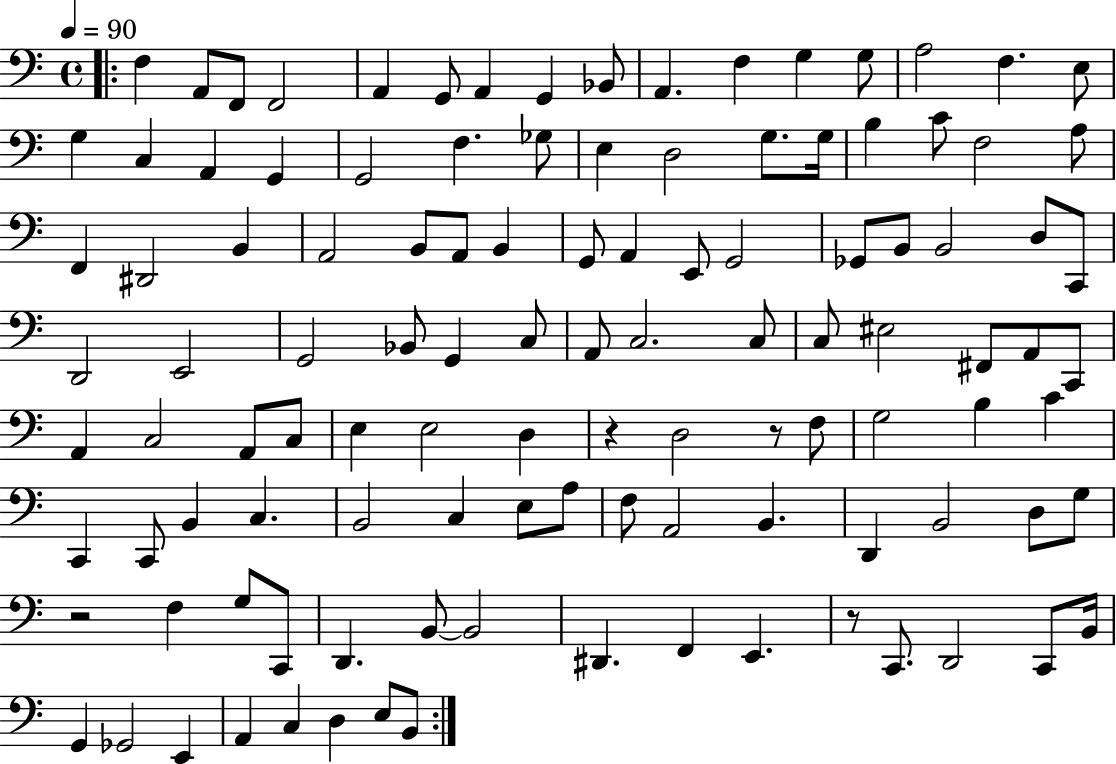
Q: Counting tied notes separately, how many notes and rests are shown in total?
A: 113